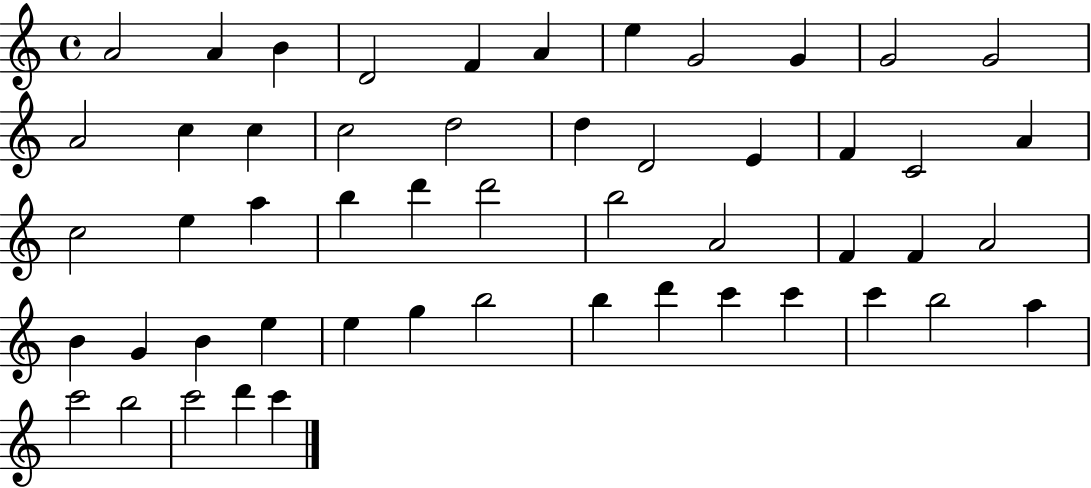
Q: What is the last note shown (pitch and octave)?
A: C6